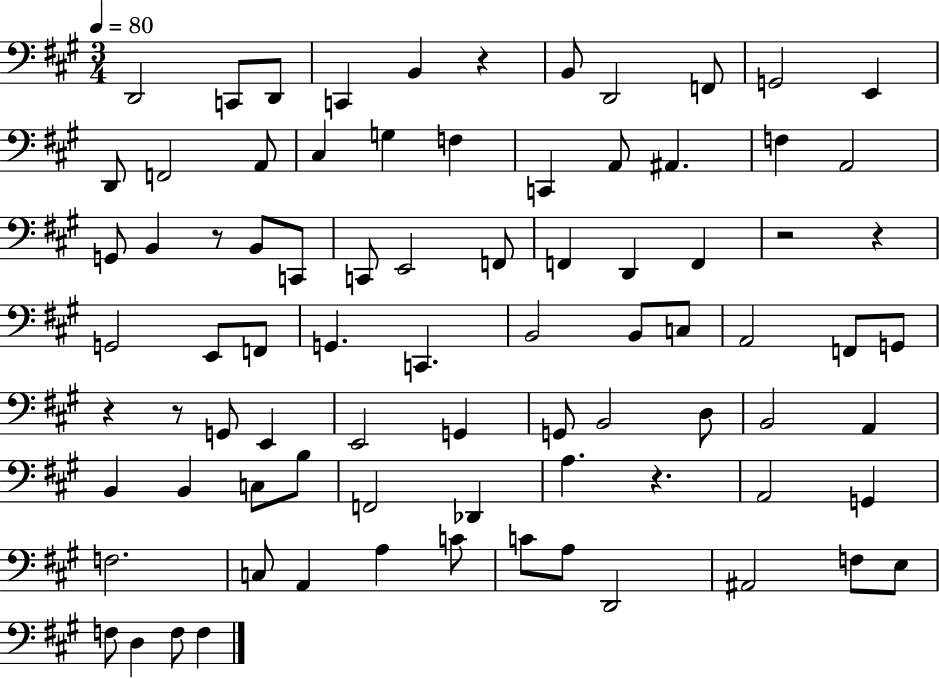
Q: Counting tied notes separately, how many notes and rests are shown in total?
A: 82